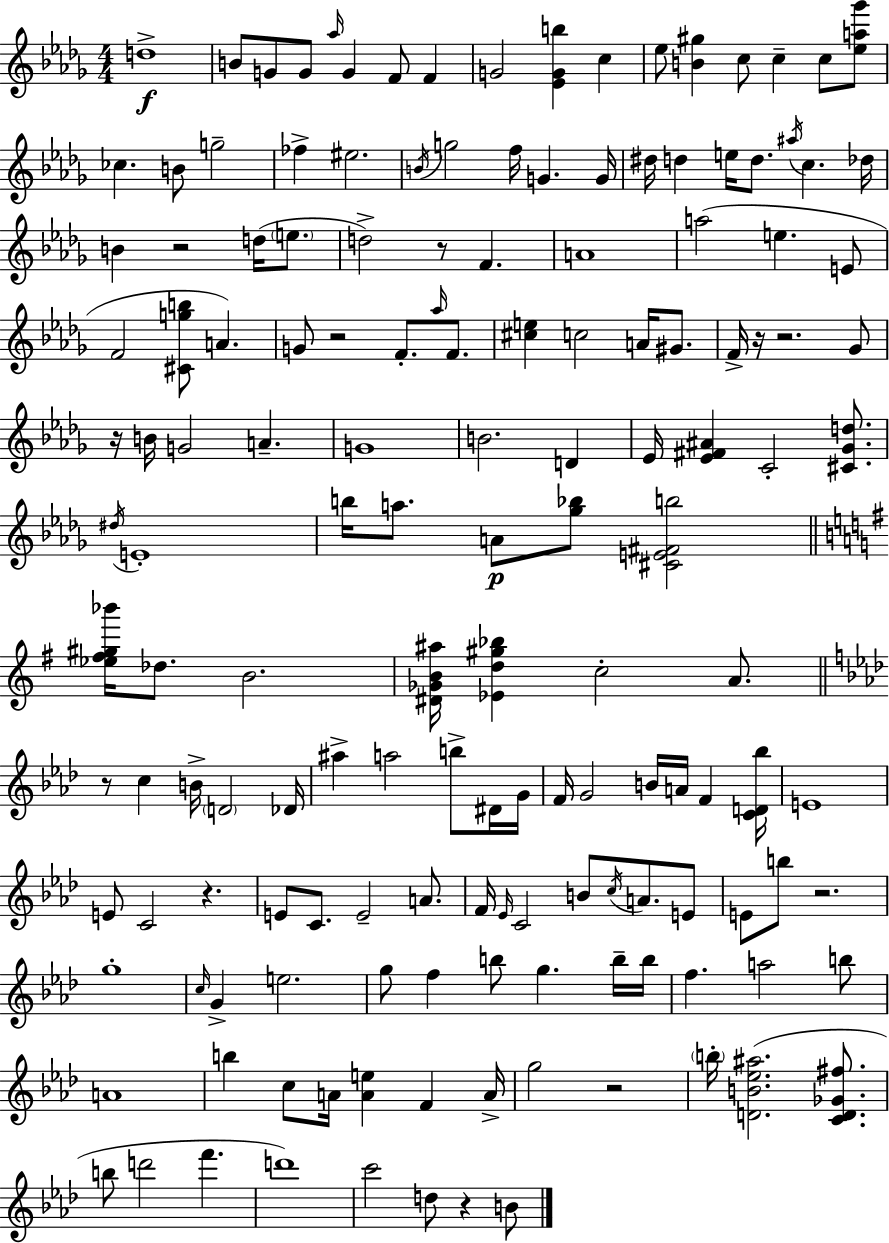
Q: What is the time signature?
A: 4/4